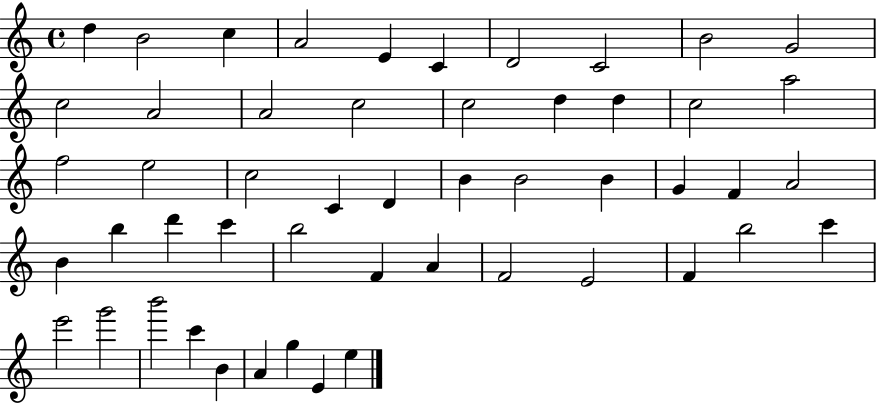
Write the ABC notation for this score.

X:1
T:
M:C
L:1/8
K:C
d2 B4 c2 | A4 E2 C2 | D4 C4 | B4 G4 |
c4 A4 | A4 c4 | c4 d2 d2 | c4 a4 |
f4 e4 | c4 C2 D2 | B2 B4 B2 | G2 F2 A4 |
B2 b2 d'2 c'2 | b4 F2 A2 | F4 E4 | F2 b4 c'2 |
e'4 g'4 | b'4 c'2 B2 | A2 g2 E2 e2 |]